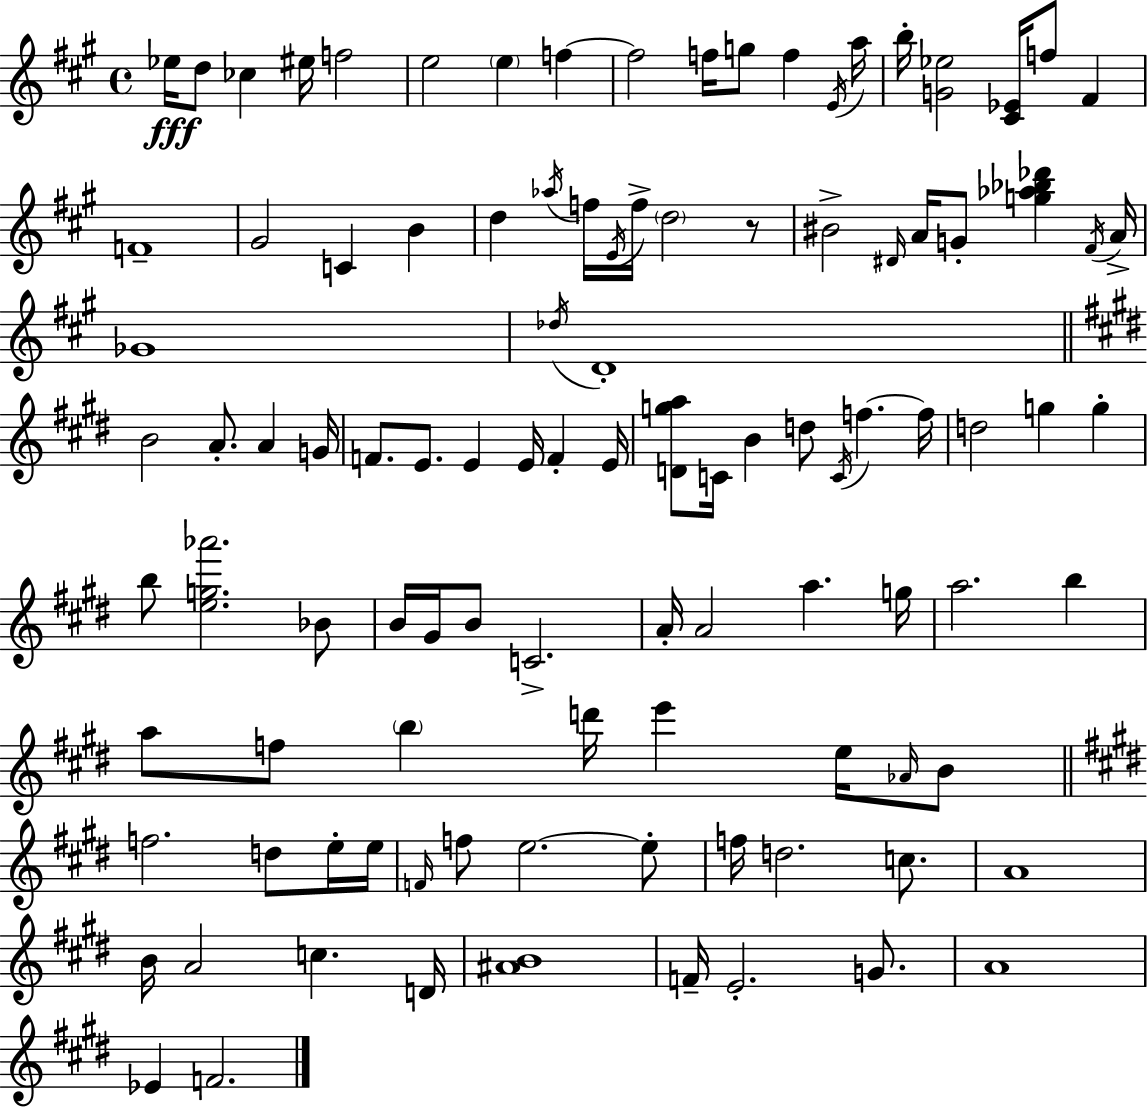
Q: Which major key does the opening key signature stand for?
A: A major